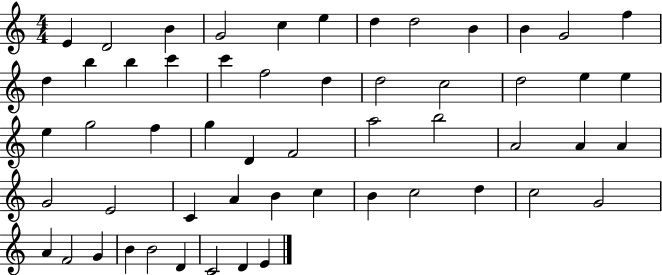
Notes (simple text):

E4/q D4/h B4/q G4/h C5/q E5/q D5/q D5/h B4/q B4/q G4/h F5/q D5/q B5/q B5/q C6/q C6/q F5/h D5/q D5/h C5/h D5/h E5/q E5/q E5/q G5/h F5/q G5/q D4/q F4/h A5/h B5/h A4/h A4/q A4/q G4/h E4/h C4/q A4/q B4/q C5/q B4/q C5/h D5/q C5/h G4/h A4/q F4/h G4/q B4/q B4/h D4/q C4/h D4/q E4/q